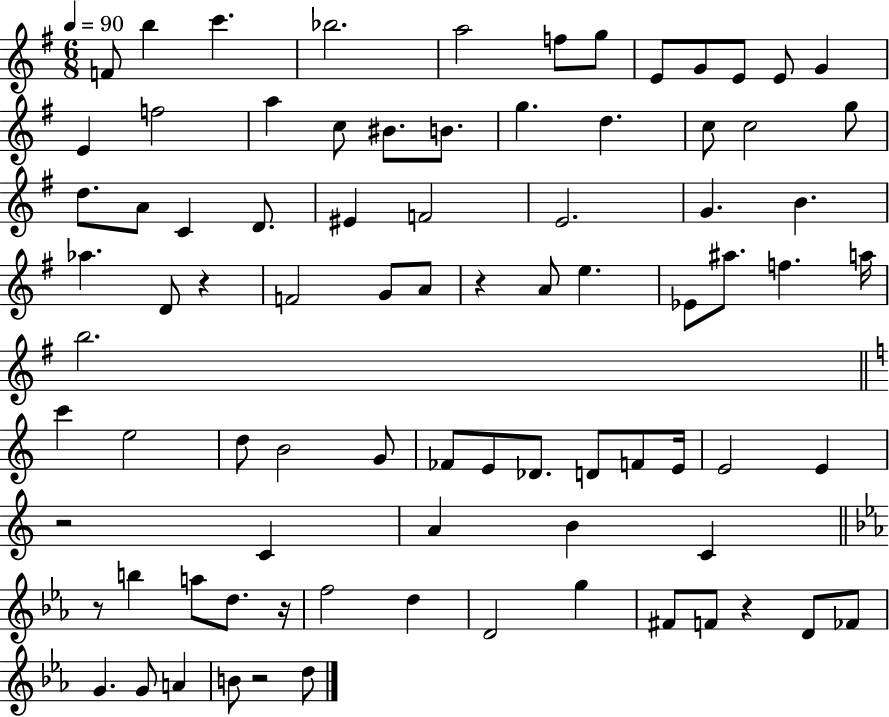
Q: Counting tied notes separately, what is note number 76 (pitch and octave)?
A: B4